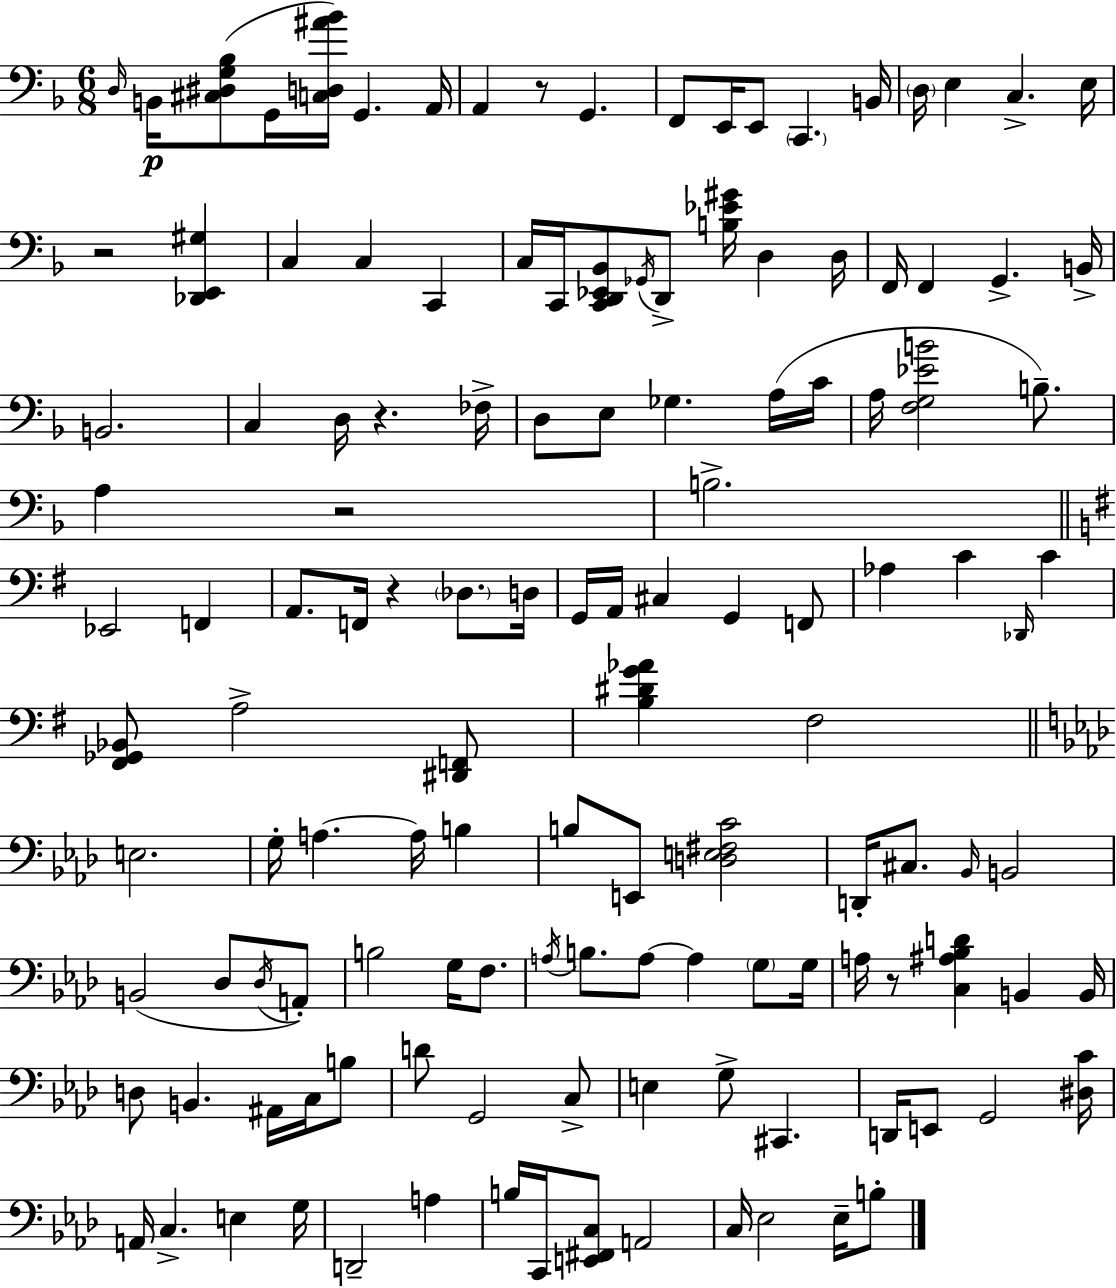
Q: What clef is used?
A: bass